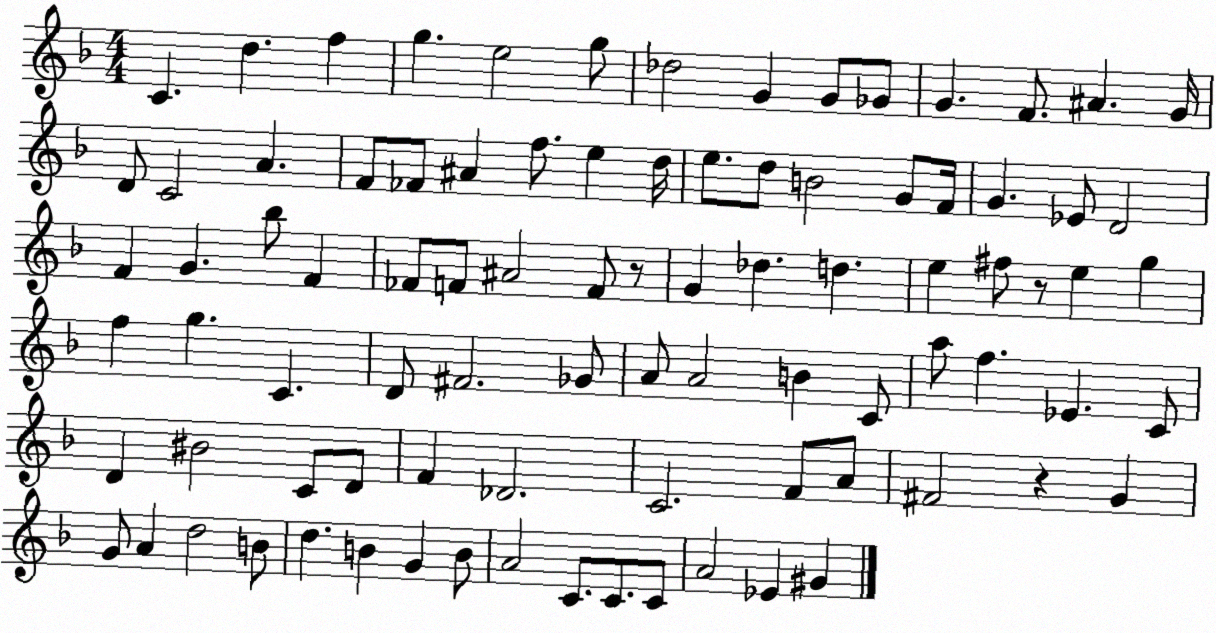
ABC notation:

X:1
T:
M:4/4
L:1/8
K:F
C3 d3 f2 | g3 e4 g | _d4 G2 G _G | G3 F3/2 ^A3 G/2 |
D C4 A3 | F _F ^A2 =f3/2 e2 d/2 | e3/2 d =B4 G F/2 | G3 _E D4 |
F2 G3 b F2 | _F =F ^A4 =F z | G2 _d3 =d3 | e2 ^f z e2 g2 |
f2 g3 C3 | D ^F6 _G | A A4 =B2 C | a f3 _E3 C |
D2 ^B4 C D | F2 _D6 | C6 F A | ^F4 z2 G2 |
G A2 d4 =B | d3 =B2 G2 =B | A4 C3/2 C3/2 C | A4 _E2 ^G2 |]